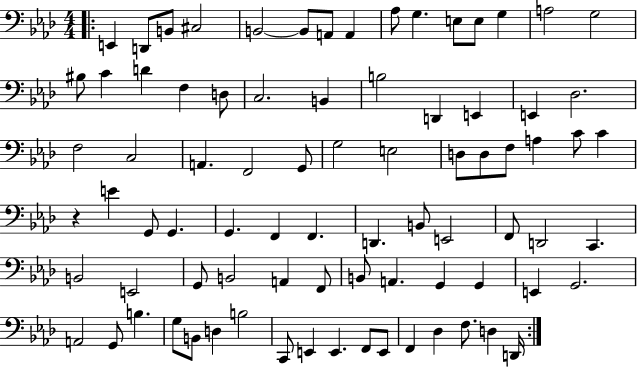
X:1
T:
M:4/4
L:1/8
K:Ab clef=bass
|: =E,,2 =D,, =B,, ^C,4 | =B,,4- =B,, =A,, =A,,2 | A, G,3 =E, =E, G,2 | =A,4 G,4 |
^B, C2 =D2 F,2 =D, | C,6 =B,,2 | =B,4 =D,,2 =E,,2 | =E,,2 D,6 |
F,4 C,4 | =A,,3 F,,4 G,, | G,4 =E,4 | =D, =D, F, =A,2 C C2 |
z2 =E2 G,, G,,3 | G,,3 F,,2 F,,3 | =D,,3 =B,, =E,,4 | F,, =D,,4 C,,3 |
=B,,4 =E,,4 | G,, =B,,4 =A,,2 F,, | =B,, =A,,3 G,,2 G,,2 | =E,,2 G,,6 |
=A,,4 G,, =B,3 | G, =B,, =D,2 =B,4 | C,, =E,,2 =E,,3 F,, =E,, | F,,2 D,2 F,3/2 =D,2 =D,,/2 :|